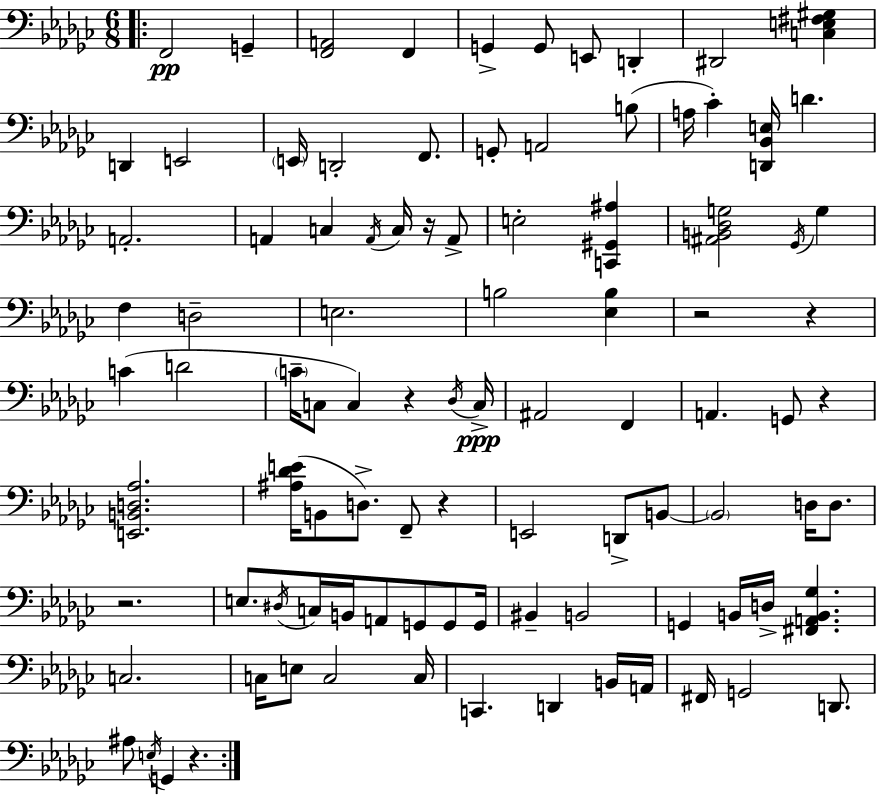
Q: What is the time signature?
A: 6/8